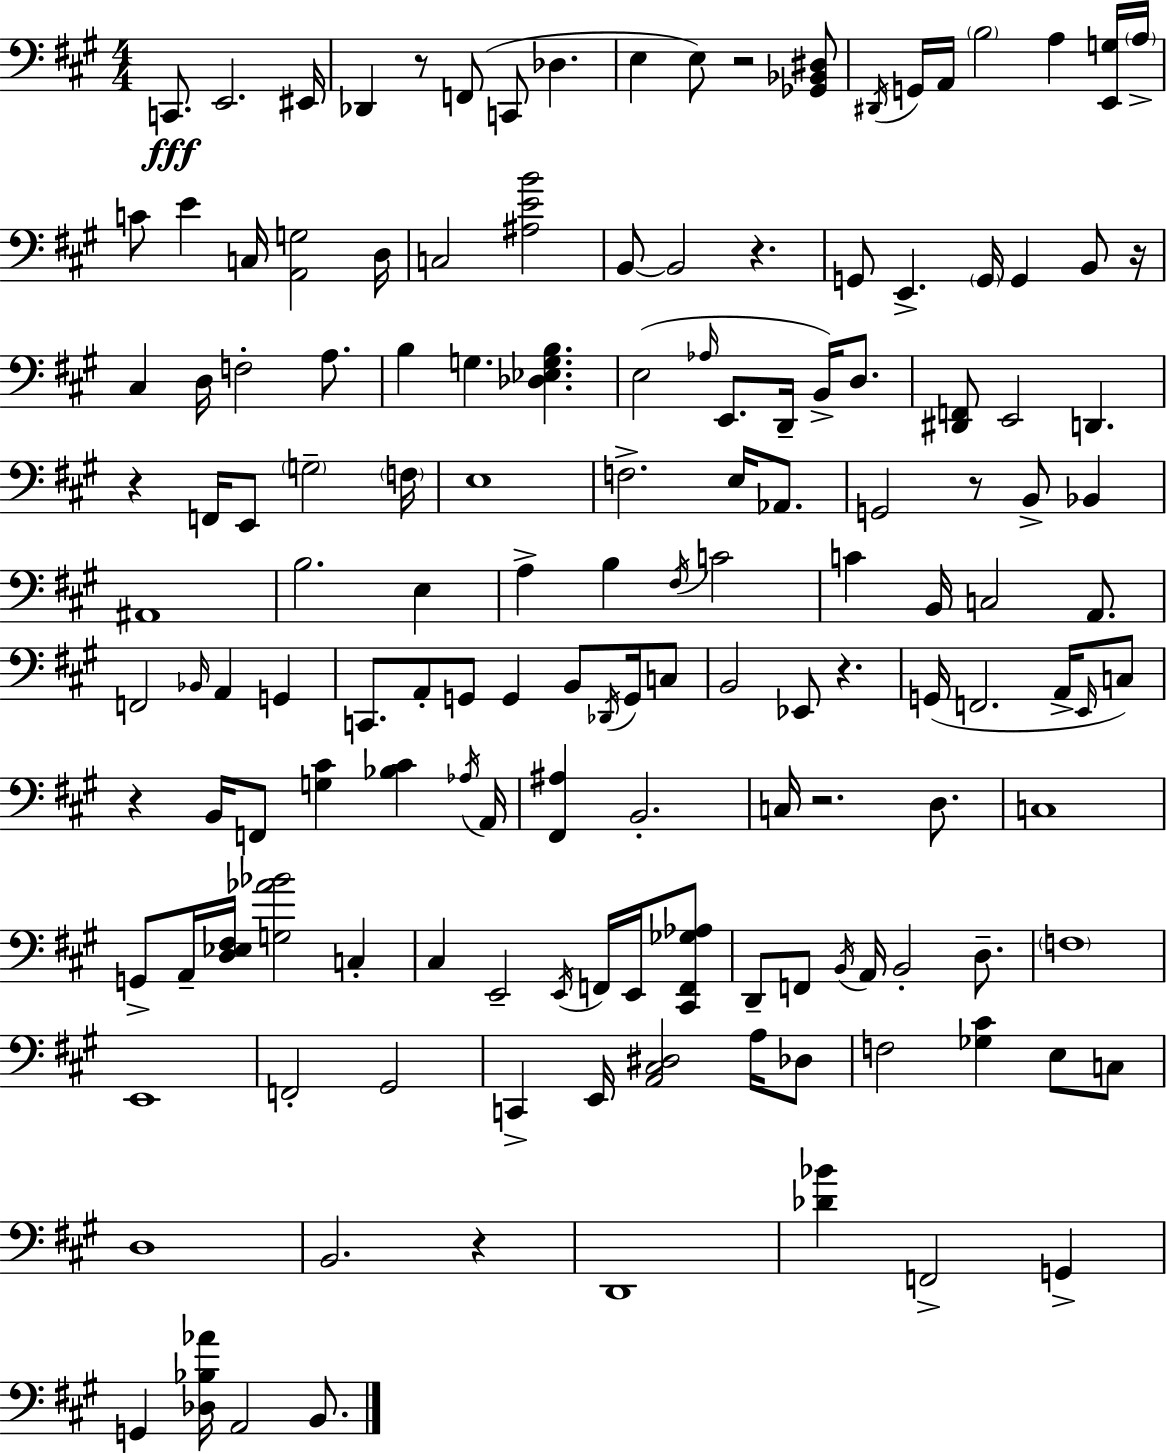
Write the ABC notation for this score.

X:1
T:
M:4/4
L:1/8
K:A clef=bass
!fff!=C,,3/2 E,,6 ^E,,/2 | _D,,2 z (=F,, =C,, _D,3 | E,2 E,) z4 [_G,,_B,,^D,] | {/^D,,/2} =G,,/2 A,,/2 B,4 A,2 [E,,=G,]/2 !accent!A,/2 |
=C E2 =C,/2 [A,,=G,]4 D,/2 | =C,4 [^A,EB]4 | B,,- B,,4 z3 | =G,, !accent!E,,3 =G,,/2 =G,,2 B,, z/2 |
C,2 D,/2 .=F,4 A,3/2 | B,2 =G,3 [_D,_E,=G,B,]3 | (E,4 {_A,/2} E,,3/2 !tenuto!D,,/2 !accent!B,,/2) D,3/2 | [^D,,=F,,] E,,4 =D,,3 |
z2 =F,,/2 E,, !tenuto!=G,4 =F,/2 | E,8 | !accent!=F,6 E,/2 _A,,3/2 | =G,,4 z !accent!B,, _B,,2 |
^A,,8 | B,6 E,2 | !accent!A,2 B,2 {/F,/2} =C4 | =C2 B,,/2 =C,4 A,,3/2 |
=F,,4 {_B,,/2} A,,2 =G,,2 | =C,,3/2 .A,, =G,, =G,,2 B,, {/_D,,/2} =G,,/2 =C, | B,,4 _E,, z3 | (=G,,/2 =F,,6 !accent!A,,/2 {E,,/2} =C,) |
z2 B,,/2 =F,, [=G,C]2 [_B,C]2 {/_A,/2} =A,,/2 | [F,,^A,]2 .B,,6 | =C,/2 z6 D,3/2 | =C,8 |
!accent!=G,, !tenuto!A,,/2 [D,_E,F,]/2 [=G,_A_B]4 .=C,2 | C,2 !tenuto!E,,4 {/E,,/2} =F,,/2 E,,/2 [C,,=F,,_G,_A,] | !tenuto!D,, =F,, {/B,,/2} A,,/2 .B,,4 !tenuto!D,3/2 | =F,8 |
E,,8 | .=F,,4 G,,4 | !accent!=C,,2 E,,/2 [A,,^C,^D,]4 A,/2 _D, | =F,4 [_G,C]2 E, =C, |
D,8 | B,,6 z2 | D,,8 | [_D_B]2 !accent!=F,,4 !accent!=G,,2 |
=G,,2 [_D,_B,_A]/2 =A,,4 =B,,3/2 |]